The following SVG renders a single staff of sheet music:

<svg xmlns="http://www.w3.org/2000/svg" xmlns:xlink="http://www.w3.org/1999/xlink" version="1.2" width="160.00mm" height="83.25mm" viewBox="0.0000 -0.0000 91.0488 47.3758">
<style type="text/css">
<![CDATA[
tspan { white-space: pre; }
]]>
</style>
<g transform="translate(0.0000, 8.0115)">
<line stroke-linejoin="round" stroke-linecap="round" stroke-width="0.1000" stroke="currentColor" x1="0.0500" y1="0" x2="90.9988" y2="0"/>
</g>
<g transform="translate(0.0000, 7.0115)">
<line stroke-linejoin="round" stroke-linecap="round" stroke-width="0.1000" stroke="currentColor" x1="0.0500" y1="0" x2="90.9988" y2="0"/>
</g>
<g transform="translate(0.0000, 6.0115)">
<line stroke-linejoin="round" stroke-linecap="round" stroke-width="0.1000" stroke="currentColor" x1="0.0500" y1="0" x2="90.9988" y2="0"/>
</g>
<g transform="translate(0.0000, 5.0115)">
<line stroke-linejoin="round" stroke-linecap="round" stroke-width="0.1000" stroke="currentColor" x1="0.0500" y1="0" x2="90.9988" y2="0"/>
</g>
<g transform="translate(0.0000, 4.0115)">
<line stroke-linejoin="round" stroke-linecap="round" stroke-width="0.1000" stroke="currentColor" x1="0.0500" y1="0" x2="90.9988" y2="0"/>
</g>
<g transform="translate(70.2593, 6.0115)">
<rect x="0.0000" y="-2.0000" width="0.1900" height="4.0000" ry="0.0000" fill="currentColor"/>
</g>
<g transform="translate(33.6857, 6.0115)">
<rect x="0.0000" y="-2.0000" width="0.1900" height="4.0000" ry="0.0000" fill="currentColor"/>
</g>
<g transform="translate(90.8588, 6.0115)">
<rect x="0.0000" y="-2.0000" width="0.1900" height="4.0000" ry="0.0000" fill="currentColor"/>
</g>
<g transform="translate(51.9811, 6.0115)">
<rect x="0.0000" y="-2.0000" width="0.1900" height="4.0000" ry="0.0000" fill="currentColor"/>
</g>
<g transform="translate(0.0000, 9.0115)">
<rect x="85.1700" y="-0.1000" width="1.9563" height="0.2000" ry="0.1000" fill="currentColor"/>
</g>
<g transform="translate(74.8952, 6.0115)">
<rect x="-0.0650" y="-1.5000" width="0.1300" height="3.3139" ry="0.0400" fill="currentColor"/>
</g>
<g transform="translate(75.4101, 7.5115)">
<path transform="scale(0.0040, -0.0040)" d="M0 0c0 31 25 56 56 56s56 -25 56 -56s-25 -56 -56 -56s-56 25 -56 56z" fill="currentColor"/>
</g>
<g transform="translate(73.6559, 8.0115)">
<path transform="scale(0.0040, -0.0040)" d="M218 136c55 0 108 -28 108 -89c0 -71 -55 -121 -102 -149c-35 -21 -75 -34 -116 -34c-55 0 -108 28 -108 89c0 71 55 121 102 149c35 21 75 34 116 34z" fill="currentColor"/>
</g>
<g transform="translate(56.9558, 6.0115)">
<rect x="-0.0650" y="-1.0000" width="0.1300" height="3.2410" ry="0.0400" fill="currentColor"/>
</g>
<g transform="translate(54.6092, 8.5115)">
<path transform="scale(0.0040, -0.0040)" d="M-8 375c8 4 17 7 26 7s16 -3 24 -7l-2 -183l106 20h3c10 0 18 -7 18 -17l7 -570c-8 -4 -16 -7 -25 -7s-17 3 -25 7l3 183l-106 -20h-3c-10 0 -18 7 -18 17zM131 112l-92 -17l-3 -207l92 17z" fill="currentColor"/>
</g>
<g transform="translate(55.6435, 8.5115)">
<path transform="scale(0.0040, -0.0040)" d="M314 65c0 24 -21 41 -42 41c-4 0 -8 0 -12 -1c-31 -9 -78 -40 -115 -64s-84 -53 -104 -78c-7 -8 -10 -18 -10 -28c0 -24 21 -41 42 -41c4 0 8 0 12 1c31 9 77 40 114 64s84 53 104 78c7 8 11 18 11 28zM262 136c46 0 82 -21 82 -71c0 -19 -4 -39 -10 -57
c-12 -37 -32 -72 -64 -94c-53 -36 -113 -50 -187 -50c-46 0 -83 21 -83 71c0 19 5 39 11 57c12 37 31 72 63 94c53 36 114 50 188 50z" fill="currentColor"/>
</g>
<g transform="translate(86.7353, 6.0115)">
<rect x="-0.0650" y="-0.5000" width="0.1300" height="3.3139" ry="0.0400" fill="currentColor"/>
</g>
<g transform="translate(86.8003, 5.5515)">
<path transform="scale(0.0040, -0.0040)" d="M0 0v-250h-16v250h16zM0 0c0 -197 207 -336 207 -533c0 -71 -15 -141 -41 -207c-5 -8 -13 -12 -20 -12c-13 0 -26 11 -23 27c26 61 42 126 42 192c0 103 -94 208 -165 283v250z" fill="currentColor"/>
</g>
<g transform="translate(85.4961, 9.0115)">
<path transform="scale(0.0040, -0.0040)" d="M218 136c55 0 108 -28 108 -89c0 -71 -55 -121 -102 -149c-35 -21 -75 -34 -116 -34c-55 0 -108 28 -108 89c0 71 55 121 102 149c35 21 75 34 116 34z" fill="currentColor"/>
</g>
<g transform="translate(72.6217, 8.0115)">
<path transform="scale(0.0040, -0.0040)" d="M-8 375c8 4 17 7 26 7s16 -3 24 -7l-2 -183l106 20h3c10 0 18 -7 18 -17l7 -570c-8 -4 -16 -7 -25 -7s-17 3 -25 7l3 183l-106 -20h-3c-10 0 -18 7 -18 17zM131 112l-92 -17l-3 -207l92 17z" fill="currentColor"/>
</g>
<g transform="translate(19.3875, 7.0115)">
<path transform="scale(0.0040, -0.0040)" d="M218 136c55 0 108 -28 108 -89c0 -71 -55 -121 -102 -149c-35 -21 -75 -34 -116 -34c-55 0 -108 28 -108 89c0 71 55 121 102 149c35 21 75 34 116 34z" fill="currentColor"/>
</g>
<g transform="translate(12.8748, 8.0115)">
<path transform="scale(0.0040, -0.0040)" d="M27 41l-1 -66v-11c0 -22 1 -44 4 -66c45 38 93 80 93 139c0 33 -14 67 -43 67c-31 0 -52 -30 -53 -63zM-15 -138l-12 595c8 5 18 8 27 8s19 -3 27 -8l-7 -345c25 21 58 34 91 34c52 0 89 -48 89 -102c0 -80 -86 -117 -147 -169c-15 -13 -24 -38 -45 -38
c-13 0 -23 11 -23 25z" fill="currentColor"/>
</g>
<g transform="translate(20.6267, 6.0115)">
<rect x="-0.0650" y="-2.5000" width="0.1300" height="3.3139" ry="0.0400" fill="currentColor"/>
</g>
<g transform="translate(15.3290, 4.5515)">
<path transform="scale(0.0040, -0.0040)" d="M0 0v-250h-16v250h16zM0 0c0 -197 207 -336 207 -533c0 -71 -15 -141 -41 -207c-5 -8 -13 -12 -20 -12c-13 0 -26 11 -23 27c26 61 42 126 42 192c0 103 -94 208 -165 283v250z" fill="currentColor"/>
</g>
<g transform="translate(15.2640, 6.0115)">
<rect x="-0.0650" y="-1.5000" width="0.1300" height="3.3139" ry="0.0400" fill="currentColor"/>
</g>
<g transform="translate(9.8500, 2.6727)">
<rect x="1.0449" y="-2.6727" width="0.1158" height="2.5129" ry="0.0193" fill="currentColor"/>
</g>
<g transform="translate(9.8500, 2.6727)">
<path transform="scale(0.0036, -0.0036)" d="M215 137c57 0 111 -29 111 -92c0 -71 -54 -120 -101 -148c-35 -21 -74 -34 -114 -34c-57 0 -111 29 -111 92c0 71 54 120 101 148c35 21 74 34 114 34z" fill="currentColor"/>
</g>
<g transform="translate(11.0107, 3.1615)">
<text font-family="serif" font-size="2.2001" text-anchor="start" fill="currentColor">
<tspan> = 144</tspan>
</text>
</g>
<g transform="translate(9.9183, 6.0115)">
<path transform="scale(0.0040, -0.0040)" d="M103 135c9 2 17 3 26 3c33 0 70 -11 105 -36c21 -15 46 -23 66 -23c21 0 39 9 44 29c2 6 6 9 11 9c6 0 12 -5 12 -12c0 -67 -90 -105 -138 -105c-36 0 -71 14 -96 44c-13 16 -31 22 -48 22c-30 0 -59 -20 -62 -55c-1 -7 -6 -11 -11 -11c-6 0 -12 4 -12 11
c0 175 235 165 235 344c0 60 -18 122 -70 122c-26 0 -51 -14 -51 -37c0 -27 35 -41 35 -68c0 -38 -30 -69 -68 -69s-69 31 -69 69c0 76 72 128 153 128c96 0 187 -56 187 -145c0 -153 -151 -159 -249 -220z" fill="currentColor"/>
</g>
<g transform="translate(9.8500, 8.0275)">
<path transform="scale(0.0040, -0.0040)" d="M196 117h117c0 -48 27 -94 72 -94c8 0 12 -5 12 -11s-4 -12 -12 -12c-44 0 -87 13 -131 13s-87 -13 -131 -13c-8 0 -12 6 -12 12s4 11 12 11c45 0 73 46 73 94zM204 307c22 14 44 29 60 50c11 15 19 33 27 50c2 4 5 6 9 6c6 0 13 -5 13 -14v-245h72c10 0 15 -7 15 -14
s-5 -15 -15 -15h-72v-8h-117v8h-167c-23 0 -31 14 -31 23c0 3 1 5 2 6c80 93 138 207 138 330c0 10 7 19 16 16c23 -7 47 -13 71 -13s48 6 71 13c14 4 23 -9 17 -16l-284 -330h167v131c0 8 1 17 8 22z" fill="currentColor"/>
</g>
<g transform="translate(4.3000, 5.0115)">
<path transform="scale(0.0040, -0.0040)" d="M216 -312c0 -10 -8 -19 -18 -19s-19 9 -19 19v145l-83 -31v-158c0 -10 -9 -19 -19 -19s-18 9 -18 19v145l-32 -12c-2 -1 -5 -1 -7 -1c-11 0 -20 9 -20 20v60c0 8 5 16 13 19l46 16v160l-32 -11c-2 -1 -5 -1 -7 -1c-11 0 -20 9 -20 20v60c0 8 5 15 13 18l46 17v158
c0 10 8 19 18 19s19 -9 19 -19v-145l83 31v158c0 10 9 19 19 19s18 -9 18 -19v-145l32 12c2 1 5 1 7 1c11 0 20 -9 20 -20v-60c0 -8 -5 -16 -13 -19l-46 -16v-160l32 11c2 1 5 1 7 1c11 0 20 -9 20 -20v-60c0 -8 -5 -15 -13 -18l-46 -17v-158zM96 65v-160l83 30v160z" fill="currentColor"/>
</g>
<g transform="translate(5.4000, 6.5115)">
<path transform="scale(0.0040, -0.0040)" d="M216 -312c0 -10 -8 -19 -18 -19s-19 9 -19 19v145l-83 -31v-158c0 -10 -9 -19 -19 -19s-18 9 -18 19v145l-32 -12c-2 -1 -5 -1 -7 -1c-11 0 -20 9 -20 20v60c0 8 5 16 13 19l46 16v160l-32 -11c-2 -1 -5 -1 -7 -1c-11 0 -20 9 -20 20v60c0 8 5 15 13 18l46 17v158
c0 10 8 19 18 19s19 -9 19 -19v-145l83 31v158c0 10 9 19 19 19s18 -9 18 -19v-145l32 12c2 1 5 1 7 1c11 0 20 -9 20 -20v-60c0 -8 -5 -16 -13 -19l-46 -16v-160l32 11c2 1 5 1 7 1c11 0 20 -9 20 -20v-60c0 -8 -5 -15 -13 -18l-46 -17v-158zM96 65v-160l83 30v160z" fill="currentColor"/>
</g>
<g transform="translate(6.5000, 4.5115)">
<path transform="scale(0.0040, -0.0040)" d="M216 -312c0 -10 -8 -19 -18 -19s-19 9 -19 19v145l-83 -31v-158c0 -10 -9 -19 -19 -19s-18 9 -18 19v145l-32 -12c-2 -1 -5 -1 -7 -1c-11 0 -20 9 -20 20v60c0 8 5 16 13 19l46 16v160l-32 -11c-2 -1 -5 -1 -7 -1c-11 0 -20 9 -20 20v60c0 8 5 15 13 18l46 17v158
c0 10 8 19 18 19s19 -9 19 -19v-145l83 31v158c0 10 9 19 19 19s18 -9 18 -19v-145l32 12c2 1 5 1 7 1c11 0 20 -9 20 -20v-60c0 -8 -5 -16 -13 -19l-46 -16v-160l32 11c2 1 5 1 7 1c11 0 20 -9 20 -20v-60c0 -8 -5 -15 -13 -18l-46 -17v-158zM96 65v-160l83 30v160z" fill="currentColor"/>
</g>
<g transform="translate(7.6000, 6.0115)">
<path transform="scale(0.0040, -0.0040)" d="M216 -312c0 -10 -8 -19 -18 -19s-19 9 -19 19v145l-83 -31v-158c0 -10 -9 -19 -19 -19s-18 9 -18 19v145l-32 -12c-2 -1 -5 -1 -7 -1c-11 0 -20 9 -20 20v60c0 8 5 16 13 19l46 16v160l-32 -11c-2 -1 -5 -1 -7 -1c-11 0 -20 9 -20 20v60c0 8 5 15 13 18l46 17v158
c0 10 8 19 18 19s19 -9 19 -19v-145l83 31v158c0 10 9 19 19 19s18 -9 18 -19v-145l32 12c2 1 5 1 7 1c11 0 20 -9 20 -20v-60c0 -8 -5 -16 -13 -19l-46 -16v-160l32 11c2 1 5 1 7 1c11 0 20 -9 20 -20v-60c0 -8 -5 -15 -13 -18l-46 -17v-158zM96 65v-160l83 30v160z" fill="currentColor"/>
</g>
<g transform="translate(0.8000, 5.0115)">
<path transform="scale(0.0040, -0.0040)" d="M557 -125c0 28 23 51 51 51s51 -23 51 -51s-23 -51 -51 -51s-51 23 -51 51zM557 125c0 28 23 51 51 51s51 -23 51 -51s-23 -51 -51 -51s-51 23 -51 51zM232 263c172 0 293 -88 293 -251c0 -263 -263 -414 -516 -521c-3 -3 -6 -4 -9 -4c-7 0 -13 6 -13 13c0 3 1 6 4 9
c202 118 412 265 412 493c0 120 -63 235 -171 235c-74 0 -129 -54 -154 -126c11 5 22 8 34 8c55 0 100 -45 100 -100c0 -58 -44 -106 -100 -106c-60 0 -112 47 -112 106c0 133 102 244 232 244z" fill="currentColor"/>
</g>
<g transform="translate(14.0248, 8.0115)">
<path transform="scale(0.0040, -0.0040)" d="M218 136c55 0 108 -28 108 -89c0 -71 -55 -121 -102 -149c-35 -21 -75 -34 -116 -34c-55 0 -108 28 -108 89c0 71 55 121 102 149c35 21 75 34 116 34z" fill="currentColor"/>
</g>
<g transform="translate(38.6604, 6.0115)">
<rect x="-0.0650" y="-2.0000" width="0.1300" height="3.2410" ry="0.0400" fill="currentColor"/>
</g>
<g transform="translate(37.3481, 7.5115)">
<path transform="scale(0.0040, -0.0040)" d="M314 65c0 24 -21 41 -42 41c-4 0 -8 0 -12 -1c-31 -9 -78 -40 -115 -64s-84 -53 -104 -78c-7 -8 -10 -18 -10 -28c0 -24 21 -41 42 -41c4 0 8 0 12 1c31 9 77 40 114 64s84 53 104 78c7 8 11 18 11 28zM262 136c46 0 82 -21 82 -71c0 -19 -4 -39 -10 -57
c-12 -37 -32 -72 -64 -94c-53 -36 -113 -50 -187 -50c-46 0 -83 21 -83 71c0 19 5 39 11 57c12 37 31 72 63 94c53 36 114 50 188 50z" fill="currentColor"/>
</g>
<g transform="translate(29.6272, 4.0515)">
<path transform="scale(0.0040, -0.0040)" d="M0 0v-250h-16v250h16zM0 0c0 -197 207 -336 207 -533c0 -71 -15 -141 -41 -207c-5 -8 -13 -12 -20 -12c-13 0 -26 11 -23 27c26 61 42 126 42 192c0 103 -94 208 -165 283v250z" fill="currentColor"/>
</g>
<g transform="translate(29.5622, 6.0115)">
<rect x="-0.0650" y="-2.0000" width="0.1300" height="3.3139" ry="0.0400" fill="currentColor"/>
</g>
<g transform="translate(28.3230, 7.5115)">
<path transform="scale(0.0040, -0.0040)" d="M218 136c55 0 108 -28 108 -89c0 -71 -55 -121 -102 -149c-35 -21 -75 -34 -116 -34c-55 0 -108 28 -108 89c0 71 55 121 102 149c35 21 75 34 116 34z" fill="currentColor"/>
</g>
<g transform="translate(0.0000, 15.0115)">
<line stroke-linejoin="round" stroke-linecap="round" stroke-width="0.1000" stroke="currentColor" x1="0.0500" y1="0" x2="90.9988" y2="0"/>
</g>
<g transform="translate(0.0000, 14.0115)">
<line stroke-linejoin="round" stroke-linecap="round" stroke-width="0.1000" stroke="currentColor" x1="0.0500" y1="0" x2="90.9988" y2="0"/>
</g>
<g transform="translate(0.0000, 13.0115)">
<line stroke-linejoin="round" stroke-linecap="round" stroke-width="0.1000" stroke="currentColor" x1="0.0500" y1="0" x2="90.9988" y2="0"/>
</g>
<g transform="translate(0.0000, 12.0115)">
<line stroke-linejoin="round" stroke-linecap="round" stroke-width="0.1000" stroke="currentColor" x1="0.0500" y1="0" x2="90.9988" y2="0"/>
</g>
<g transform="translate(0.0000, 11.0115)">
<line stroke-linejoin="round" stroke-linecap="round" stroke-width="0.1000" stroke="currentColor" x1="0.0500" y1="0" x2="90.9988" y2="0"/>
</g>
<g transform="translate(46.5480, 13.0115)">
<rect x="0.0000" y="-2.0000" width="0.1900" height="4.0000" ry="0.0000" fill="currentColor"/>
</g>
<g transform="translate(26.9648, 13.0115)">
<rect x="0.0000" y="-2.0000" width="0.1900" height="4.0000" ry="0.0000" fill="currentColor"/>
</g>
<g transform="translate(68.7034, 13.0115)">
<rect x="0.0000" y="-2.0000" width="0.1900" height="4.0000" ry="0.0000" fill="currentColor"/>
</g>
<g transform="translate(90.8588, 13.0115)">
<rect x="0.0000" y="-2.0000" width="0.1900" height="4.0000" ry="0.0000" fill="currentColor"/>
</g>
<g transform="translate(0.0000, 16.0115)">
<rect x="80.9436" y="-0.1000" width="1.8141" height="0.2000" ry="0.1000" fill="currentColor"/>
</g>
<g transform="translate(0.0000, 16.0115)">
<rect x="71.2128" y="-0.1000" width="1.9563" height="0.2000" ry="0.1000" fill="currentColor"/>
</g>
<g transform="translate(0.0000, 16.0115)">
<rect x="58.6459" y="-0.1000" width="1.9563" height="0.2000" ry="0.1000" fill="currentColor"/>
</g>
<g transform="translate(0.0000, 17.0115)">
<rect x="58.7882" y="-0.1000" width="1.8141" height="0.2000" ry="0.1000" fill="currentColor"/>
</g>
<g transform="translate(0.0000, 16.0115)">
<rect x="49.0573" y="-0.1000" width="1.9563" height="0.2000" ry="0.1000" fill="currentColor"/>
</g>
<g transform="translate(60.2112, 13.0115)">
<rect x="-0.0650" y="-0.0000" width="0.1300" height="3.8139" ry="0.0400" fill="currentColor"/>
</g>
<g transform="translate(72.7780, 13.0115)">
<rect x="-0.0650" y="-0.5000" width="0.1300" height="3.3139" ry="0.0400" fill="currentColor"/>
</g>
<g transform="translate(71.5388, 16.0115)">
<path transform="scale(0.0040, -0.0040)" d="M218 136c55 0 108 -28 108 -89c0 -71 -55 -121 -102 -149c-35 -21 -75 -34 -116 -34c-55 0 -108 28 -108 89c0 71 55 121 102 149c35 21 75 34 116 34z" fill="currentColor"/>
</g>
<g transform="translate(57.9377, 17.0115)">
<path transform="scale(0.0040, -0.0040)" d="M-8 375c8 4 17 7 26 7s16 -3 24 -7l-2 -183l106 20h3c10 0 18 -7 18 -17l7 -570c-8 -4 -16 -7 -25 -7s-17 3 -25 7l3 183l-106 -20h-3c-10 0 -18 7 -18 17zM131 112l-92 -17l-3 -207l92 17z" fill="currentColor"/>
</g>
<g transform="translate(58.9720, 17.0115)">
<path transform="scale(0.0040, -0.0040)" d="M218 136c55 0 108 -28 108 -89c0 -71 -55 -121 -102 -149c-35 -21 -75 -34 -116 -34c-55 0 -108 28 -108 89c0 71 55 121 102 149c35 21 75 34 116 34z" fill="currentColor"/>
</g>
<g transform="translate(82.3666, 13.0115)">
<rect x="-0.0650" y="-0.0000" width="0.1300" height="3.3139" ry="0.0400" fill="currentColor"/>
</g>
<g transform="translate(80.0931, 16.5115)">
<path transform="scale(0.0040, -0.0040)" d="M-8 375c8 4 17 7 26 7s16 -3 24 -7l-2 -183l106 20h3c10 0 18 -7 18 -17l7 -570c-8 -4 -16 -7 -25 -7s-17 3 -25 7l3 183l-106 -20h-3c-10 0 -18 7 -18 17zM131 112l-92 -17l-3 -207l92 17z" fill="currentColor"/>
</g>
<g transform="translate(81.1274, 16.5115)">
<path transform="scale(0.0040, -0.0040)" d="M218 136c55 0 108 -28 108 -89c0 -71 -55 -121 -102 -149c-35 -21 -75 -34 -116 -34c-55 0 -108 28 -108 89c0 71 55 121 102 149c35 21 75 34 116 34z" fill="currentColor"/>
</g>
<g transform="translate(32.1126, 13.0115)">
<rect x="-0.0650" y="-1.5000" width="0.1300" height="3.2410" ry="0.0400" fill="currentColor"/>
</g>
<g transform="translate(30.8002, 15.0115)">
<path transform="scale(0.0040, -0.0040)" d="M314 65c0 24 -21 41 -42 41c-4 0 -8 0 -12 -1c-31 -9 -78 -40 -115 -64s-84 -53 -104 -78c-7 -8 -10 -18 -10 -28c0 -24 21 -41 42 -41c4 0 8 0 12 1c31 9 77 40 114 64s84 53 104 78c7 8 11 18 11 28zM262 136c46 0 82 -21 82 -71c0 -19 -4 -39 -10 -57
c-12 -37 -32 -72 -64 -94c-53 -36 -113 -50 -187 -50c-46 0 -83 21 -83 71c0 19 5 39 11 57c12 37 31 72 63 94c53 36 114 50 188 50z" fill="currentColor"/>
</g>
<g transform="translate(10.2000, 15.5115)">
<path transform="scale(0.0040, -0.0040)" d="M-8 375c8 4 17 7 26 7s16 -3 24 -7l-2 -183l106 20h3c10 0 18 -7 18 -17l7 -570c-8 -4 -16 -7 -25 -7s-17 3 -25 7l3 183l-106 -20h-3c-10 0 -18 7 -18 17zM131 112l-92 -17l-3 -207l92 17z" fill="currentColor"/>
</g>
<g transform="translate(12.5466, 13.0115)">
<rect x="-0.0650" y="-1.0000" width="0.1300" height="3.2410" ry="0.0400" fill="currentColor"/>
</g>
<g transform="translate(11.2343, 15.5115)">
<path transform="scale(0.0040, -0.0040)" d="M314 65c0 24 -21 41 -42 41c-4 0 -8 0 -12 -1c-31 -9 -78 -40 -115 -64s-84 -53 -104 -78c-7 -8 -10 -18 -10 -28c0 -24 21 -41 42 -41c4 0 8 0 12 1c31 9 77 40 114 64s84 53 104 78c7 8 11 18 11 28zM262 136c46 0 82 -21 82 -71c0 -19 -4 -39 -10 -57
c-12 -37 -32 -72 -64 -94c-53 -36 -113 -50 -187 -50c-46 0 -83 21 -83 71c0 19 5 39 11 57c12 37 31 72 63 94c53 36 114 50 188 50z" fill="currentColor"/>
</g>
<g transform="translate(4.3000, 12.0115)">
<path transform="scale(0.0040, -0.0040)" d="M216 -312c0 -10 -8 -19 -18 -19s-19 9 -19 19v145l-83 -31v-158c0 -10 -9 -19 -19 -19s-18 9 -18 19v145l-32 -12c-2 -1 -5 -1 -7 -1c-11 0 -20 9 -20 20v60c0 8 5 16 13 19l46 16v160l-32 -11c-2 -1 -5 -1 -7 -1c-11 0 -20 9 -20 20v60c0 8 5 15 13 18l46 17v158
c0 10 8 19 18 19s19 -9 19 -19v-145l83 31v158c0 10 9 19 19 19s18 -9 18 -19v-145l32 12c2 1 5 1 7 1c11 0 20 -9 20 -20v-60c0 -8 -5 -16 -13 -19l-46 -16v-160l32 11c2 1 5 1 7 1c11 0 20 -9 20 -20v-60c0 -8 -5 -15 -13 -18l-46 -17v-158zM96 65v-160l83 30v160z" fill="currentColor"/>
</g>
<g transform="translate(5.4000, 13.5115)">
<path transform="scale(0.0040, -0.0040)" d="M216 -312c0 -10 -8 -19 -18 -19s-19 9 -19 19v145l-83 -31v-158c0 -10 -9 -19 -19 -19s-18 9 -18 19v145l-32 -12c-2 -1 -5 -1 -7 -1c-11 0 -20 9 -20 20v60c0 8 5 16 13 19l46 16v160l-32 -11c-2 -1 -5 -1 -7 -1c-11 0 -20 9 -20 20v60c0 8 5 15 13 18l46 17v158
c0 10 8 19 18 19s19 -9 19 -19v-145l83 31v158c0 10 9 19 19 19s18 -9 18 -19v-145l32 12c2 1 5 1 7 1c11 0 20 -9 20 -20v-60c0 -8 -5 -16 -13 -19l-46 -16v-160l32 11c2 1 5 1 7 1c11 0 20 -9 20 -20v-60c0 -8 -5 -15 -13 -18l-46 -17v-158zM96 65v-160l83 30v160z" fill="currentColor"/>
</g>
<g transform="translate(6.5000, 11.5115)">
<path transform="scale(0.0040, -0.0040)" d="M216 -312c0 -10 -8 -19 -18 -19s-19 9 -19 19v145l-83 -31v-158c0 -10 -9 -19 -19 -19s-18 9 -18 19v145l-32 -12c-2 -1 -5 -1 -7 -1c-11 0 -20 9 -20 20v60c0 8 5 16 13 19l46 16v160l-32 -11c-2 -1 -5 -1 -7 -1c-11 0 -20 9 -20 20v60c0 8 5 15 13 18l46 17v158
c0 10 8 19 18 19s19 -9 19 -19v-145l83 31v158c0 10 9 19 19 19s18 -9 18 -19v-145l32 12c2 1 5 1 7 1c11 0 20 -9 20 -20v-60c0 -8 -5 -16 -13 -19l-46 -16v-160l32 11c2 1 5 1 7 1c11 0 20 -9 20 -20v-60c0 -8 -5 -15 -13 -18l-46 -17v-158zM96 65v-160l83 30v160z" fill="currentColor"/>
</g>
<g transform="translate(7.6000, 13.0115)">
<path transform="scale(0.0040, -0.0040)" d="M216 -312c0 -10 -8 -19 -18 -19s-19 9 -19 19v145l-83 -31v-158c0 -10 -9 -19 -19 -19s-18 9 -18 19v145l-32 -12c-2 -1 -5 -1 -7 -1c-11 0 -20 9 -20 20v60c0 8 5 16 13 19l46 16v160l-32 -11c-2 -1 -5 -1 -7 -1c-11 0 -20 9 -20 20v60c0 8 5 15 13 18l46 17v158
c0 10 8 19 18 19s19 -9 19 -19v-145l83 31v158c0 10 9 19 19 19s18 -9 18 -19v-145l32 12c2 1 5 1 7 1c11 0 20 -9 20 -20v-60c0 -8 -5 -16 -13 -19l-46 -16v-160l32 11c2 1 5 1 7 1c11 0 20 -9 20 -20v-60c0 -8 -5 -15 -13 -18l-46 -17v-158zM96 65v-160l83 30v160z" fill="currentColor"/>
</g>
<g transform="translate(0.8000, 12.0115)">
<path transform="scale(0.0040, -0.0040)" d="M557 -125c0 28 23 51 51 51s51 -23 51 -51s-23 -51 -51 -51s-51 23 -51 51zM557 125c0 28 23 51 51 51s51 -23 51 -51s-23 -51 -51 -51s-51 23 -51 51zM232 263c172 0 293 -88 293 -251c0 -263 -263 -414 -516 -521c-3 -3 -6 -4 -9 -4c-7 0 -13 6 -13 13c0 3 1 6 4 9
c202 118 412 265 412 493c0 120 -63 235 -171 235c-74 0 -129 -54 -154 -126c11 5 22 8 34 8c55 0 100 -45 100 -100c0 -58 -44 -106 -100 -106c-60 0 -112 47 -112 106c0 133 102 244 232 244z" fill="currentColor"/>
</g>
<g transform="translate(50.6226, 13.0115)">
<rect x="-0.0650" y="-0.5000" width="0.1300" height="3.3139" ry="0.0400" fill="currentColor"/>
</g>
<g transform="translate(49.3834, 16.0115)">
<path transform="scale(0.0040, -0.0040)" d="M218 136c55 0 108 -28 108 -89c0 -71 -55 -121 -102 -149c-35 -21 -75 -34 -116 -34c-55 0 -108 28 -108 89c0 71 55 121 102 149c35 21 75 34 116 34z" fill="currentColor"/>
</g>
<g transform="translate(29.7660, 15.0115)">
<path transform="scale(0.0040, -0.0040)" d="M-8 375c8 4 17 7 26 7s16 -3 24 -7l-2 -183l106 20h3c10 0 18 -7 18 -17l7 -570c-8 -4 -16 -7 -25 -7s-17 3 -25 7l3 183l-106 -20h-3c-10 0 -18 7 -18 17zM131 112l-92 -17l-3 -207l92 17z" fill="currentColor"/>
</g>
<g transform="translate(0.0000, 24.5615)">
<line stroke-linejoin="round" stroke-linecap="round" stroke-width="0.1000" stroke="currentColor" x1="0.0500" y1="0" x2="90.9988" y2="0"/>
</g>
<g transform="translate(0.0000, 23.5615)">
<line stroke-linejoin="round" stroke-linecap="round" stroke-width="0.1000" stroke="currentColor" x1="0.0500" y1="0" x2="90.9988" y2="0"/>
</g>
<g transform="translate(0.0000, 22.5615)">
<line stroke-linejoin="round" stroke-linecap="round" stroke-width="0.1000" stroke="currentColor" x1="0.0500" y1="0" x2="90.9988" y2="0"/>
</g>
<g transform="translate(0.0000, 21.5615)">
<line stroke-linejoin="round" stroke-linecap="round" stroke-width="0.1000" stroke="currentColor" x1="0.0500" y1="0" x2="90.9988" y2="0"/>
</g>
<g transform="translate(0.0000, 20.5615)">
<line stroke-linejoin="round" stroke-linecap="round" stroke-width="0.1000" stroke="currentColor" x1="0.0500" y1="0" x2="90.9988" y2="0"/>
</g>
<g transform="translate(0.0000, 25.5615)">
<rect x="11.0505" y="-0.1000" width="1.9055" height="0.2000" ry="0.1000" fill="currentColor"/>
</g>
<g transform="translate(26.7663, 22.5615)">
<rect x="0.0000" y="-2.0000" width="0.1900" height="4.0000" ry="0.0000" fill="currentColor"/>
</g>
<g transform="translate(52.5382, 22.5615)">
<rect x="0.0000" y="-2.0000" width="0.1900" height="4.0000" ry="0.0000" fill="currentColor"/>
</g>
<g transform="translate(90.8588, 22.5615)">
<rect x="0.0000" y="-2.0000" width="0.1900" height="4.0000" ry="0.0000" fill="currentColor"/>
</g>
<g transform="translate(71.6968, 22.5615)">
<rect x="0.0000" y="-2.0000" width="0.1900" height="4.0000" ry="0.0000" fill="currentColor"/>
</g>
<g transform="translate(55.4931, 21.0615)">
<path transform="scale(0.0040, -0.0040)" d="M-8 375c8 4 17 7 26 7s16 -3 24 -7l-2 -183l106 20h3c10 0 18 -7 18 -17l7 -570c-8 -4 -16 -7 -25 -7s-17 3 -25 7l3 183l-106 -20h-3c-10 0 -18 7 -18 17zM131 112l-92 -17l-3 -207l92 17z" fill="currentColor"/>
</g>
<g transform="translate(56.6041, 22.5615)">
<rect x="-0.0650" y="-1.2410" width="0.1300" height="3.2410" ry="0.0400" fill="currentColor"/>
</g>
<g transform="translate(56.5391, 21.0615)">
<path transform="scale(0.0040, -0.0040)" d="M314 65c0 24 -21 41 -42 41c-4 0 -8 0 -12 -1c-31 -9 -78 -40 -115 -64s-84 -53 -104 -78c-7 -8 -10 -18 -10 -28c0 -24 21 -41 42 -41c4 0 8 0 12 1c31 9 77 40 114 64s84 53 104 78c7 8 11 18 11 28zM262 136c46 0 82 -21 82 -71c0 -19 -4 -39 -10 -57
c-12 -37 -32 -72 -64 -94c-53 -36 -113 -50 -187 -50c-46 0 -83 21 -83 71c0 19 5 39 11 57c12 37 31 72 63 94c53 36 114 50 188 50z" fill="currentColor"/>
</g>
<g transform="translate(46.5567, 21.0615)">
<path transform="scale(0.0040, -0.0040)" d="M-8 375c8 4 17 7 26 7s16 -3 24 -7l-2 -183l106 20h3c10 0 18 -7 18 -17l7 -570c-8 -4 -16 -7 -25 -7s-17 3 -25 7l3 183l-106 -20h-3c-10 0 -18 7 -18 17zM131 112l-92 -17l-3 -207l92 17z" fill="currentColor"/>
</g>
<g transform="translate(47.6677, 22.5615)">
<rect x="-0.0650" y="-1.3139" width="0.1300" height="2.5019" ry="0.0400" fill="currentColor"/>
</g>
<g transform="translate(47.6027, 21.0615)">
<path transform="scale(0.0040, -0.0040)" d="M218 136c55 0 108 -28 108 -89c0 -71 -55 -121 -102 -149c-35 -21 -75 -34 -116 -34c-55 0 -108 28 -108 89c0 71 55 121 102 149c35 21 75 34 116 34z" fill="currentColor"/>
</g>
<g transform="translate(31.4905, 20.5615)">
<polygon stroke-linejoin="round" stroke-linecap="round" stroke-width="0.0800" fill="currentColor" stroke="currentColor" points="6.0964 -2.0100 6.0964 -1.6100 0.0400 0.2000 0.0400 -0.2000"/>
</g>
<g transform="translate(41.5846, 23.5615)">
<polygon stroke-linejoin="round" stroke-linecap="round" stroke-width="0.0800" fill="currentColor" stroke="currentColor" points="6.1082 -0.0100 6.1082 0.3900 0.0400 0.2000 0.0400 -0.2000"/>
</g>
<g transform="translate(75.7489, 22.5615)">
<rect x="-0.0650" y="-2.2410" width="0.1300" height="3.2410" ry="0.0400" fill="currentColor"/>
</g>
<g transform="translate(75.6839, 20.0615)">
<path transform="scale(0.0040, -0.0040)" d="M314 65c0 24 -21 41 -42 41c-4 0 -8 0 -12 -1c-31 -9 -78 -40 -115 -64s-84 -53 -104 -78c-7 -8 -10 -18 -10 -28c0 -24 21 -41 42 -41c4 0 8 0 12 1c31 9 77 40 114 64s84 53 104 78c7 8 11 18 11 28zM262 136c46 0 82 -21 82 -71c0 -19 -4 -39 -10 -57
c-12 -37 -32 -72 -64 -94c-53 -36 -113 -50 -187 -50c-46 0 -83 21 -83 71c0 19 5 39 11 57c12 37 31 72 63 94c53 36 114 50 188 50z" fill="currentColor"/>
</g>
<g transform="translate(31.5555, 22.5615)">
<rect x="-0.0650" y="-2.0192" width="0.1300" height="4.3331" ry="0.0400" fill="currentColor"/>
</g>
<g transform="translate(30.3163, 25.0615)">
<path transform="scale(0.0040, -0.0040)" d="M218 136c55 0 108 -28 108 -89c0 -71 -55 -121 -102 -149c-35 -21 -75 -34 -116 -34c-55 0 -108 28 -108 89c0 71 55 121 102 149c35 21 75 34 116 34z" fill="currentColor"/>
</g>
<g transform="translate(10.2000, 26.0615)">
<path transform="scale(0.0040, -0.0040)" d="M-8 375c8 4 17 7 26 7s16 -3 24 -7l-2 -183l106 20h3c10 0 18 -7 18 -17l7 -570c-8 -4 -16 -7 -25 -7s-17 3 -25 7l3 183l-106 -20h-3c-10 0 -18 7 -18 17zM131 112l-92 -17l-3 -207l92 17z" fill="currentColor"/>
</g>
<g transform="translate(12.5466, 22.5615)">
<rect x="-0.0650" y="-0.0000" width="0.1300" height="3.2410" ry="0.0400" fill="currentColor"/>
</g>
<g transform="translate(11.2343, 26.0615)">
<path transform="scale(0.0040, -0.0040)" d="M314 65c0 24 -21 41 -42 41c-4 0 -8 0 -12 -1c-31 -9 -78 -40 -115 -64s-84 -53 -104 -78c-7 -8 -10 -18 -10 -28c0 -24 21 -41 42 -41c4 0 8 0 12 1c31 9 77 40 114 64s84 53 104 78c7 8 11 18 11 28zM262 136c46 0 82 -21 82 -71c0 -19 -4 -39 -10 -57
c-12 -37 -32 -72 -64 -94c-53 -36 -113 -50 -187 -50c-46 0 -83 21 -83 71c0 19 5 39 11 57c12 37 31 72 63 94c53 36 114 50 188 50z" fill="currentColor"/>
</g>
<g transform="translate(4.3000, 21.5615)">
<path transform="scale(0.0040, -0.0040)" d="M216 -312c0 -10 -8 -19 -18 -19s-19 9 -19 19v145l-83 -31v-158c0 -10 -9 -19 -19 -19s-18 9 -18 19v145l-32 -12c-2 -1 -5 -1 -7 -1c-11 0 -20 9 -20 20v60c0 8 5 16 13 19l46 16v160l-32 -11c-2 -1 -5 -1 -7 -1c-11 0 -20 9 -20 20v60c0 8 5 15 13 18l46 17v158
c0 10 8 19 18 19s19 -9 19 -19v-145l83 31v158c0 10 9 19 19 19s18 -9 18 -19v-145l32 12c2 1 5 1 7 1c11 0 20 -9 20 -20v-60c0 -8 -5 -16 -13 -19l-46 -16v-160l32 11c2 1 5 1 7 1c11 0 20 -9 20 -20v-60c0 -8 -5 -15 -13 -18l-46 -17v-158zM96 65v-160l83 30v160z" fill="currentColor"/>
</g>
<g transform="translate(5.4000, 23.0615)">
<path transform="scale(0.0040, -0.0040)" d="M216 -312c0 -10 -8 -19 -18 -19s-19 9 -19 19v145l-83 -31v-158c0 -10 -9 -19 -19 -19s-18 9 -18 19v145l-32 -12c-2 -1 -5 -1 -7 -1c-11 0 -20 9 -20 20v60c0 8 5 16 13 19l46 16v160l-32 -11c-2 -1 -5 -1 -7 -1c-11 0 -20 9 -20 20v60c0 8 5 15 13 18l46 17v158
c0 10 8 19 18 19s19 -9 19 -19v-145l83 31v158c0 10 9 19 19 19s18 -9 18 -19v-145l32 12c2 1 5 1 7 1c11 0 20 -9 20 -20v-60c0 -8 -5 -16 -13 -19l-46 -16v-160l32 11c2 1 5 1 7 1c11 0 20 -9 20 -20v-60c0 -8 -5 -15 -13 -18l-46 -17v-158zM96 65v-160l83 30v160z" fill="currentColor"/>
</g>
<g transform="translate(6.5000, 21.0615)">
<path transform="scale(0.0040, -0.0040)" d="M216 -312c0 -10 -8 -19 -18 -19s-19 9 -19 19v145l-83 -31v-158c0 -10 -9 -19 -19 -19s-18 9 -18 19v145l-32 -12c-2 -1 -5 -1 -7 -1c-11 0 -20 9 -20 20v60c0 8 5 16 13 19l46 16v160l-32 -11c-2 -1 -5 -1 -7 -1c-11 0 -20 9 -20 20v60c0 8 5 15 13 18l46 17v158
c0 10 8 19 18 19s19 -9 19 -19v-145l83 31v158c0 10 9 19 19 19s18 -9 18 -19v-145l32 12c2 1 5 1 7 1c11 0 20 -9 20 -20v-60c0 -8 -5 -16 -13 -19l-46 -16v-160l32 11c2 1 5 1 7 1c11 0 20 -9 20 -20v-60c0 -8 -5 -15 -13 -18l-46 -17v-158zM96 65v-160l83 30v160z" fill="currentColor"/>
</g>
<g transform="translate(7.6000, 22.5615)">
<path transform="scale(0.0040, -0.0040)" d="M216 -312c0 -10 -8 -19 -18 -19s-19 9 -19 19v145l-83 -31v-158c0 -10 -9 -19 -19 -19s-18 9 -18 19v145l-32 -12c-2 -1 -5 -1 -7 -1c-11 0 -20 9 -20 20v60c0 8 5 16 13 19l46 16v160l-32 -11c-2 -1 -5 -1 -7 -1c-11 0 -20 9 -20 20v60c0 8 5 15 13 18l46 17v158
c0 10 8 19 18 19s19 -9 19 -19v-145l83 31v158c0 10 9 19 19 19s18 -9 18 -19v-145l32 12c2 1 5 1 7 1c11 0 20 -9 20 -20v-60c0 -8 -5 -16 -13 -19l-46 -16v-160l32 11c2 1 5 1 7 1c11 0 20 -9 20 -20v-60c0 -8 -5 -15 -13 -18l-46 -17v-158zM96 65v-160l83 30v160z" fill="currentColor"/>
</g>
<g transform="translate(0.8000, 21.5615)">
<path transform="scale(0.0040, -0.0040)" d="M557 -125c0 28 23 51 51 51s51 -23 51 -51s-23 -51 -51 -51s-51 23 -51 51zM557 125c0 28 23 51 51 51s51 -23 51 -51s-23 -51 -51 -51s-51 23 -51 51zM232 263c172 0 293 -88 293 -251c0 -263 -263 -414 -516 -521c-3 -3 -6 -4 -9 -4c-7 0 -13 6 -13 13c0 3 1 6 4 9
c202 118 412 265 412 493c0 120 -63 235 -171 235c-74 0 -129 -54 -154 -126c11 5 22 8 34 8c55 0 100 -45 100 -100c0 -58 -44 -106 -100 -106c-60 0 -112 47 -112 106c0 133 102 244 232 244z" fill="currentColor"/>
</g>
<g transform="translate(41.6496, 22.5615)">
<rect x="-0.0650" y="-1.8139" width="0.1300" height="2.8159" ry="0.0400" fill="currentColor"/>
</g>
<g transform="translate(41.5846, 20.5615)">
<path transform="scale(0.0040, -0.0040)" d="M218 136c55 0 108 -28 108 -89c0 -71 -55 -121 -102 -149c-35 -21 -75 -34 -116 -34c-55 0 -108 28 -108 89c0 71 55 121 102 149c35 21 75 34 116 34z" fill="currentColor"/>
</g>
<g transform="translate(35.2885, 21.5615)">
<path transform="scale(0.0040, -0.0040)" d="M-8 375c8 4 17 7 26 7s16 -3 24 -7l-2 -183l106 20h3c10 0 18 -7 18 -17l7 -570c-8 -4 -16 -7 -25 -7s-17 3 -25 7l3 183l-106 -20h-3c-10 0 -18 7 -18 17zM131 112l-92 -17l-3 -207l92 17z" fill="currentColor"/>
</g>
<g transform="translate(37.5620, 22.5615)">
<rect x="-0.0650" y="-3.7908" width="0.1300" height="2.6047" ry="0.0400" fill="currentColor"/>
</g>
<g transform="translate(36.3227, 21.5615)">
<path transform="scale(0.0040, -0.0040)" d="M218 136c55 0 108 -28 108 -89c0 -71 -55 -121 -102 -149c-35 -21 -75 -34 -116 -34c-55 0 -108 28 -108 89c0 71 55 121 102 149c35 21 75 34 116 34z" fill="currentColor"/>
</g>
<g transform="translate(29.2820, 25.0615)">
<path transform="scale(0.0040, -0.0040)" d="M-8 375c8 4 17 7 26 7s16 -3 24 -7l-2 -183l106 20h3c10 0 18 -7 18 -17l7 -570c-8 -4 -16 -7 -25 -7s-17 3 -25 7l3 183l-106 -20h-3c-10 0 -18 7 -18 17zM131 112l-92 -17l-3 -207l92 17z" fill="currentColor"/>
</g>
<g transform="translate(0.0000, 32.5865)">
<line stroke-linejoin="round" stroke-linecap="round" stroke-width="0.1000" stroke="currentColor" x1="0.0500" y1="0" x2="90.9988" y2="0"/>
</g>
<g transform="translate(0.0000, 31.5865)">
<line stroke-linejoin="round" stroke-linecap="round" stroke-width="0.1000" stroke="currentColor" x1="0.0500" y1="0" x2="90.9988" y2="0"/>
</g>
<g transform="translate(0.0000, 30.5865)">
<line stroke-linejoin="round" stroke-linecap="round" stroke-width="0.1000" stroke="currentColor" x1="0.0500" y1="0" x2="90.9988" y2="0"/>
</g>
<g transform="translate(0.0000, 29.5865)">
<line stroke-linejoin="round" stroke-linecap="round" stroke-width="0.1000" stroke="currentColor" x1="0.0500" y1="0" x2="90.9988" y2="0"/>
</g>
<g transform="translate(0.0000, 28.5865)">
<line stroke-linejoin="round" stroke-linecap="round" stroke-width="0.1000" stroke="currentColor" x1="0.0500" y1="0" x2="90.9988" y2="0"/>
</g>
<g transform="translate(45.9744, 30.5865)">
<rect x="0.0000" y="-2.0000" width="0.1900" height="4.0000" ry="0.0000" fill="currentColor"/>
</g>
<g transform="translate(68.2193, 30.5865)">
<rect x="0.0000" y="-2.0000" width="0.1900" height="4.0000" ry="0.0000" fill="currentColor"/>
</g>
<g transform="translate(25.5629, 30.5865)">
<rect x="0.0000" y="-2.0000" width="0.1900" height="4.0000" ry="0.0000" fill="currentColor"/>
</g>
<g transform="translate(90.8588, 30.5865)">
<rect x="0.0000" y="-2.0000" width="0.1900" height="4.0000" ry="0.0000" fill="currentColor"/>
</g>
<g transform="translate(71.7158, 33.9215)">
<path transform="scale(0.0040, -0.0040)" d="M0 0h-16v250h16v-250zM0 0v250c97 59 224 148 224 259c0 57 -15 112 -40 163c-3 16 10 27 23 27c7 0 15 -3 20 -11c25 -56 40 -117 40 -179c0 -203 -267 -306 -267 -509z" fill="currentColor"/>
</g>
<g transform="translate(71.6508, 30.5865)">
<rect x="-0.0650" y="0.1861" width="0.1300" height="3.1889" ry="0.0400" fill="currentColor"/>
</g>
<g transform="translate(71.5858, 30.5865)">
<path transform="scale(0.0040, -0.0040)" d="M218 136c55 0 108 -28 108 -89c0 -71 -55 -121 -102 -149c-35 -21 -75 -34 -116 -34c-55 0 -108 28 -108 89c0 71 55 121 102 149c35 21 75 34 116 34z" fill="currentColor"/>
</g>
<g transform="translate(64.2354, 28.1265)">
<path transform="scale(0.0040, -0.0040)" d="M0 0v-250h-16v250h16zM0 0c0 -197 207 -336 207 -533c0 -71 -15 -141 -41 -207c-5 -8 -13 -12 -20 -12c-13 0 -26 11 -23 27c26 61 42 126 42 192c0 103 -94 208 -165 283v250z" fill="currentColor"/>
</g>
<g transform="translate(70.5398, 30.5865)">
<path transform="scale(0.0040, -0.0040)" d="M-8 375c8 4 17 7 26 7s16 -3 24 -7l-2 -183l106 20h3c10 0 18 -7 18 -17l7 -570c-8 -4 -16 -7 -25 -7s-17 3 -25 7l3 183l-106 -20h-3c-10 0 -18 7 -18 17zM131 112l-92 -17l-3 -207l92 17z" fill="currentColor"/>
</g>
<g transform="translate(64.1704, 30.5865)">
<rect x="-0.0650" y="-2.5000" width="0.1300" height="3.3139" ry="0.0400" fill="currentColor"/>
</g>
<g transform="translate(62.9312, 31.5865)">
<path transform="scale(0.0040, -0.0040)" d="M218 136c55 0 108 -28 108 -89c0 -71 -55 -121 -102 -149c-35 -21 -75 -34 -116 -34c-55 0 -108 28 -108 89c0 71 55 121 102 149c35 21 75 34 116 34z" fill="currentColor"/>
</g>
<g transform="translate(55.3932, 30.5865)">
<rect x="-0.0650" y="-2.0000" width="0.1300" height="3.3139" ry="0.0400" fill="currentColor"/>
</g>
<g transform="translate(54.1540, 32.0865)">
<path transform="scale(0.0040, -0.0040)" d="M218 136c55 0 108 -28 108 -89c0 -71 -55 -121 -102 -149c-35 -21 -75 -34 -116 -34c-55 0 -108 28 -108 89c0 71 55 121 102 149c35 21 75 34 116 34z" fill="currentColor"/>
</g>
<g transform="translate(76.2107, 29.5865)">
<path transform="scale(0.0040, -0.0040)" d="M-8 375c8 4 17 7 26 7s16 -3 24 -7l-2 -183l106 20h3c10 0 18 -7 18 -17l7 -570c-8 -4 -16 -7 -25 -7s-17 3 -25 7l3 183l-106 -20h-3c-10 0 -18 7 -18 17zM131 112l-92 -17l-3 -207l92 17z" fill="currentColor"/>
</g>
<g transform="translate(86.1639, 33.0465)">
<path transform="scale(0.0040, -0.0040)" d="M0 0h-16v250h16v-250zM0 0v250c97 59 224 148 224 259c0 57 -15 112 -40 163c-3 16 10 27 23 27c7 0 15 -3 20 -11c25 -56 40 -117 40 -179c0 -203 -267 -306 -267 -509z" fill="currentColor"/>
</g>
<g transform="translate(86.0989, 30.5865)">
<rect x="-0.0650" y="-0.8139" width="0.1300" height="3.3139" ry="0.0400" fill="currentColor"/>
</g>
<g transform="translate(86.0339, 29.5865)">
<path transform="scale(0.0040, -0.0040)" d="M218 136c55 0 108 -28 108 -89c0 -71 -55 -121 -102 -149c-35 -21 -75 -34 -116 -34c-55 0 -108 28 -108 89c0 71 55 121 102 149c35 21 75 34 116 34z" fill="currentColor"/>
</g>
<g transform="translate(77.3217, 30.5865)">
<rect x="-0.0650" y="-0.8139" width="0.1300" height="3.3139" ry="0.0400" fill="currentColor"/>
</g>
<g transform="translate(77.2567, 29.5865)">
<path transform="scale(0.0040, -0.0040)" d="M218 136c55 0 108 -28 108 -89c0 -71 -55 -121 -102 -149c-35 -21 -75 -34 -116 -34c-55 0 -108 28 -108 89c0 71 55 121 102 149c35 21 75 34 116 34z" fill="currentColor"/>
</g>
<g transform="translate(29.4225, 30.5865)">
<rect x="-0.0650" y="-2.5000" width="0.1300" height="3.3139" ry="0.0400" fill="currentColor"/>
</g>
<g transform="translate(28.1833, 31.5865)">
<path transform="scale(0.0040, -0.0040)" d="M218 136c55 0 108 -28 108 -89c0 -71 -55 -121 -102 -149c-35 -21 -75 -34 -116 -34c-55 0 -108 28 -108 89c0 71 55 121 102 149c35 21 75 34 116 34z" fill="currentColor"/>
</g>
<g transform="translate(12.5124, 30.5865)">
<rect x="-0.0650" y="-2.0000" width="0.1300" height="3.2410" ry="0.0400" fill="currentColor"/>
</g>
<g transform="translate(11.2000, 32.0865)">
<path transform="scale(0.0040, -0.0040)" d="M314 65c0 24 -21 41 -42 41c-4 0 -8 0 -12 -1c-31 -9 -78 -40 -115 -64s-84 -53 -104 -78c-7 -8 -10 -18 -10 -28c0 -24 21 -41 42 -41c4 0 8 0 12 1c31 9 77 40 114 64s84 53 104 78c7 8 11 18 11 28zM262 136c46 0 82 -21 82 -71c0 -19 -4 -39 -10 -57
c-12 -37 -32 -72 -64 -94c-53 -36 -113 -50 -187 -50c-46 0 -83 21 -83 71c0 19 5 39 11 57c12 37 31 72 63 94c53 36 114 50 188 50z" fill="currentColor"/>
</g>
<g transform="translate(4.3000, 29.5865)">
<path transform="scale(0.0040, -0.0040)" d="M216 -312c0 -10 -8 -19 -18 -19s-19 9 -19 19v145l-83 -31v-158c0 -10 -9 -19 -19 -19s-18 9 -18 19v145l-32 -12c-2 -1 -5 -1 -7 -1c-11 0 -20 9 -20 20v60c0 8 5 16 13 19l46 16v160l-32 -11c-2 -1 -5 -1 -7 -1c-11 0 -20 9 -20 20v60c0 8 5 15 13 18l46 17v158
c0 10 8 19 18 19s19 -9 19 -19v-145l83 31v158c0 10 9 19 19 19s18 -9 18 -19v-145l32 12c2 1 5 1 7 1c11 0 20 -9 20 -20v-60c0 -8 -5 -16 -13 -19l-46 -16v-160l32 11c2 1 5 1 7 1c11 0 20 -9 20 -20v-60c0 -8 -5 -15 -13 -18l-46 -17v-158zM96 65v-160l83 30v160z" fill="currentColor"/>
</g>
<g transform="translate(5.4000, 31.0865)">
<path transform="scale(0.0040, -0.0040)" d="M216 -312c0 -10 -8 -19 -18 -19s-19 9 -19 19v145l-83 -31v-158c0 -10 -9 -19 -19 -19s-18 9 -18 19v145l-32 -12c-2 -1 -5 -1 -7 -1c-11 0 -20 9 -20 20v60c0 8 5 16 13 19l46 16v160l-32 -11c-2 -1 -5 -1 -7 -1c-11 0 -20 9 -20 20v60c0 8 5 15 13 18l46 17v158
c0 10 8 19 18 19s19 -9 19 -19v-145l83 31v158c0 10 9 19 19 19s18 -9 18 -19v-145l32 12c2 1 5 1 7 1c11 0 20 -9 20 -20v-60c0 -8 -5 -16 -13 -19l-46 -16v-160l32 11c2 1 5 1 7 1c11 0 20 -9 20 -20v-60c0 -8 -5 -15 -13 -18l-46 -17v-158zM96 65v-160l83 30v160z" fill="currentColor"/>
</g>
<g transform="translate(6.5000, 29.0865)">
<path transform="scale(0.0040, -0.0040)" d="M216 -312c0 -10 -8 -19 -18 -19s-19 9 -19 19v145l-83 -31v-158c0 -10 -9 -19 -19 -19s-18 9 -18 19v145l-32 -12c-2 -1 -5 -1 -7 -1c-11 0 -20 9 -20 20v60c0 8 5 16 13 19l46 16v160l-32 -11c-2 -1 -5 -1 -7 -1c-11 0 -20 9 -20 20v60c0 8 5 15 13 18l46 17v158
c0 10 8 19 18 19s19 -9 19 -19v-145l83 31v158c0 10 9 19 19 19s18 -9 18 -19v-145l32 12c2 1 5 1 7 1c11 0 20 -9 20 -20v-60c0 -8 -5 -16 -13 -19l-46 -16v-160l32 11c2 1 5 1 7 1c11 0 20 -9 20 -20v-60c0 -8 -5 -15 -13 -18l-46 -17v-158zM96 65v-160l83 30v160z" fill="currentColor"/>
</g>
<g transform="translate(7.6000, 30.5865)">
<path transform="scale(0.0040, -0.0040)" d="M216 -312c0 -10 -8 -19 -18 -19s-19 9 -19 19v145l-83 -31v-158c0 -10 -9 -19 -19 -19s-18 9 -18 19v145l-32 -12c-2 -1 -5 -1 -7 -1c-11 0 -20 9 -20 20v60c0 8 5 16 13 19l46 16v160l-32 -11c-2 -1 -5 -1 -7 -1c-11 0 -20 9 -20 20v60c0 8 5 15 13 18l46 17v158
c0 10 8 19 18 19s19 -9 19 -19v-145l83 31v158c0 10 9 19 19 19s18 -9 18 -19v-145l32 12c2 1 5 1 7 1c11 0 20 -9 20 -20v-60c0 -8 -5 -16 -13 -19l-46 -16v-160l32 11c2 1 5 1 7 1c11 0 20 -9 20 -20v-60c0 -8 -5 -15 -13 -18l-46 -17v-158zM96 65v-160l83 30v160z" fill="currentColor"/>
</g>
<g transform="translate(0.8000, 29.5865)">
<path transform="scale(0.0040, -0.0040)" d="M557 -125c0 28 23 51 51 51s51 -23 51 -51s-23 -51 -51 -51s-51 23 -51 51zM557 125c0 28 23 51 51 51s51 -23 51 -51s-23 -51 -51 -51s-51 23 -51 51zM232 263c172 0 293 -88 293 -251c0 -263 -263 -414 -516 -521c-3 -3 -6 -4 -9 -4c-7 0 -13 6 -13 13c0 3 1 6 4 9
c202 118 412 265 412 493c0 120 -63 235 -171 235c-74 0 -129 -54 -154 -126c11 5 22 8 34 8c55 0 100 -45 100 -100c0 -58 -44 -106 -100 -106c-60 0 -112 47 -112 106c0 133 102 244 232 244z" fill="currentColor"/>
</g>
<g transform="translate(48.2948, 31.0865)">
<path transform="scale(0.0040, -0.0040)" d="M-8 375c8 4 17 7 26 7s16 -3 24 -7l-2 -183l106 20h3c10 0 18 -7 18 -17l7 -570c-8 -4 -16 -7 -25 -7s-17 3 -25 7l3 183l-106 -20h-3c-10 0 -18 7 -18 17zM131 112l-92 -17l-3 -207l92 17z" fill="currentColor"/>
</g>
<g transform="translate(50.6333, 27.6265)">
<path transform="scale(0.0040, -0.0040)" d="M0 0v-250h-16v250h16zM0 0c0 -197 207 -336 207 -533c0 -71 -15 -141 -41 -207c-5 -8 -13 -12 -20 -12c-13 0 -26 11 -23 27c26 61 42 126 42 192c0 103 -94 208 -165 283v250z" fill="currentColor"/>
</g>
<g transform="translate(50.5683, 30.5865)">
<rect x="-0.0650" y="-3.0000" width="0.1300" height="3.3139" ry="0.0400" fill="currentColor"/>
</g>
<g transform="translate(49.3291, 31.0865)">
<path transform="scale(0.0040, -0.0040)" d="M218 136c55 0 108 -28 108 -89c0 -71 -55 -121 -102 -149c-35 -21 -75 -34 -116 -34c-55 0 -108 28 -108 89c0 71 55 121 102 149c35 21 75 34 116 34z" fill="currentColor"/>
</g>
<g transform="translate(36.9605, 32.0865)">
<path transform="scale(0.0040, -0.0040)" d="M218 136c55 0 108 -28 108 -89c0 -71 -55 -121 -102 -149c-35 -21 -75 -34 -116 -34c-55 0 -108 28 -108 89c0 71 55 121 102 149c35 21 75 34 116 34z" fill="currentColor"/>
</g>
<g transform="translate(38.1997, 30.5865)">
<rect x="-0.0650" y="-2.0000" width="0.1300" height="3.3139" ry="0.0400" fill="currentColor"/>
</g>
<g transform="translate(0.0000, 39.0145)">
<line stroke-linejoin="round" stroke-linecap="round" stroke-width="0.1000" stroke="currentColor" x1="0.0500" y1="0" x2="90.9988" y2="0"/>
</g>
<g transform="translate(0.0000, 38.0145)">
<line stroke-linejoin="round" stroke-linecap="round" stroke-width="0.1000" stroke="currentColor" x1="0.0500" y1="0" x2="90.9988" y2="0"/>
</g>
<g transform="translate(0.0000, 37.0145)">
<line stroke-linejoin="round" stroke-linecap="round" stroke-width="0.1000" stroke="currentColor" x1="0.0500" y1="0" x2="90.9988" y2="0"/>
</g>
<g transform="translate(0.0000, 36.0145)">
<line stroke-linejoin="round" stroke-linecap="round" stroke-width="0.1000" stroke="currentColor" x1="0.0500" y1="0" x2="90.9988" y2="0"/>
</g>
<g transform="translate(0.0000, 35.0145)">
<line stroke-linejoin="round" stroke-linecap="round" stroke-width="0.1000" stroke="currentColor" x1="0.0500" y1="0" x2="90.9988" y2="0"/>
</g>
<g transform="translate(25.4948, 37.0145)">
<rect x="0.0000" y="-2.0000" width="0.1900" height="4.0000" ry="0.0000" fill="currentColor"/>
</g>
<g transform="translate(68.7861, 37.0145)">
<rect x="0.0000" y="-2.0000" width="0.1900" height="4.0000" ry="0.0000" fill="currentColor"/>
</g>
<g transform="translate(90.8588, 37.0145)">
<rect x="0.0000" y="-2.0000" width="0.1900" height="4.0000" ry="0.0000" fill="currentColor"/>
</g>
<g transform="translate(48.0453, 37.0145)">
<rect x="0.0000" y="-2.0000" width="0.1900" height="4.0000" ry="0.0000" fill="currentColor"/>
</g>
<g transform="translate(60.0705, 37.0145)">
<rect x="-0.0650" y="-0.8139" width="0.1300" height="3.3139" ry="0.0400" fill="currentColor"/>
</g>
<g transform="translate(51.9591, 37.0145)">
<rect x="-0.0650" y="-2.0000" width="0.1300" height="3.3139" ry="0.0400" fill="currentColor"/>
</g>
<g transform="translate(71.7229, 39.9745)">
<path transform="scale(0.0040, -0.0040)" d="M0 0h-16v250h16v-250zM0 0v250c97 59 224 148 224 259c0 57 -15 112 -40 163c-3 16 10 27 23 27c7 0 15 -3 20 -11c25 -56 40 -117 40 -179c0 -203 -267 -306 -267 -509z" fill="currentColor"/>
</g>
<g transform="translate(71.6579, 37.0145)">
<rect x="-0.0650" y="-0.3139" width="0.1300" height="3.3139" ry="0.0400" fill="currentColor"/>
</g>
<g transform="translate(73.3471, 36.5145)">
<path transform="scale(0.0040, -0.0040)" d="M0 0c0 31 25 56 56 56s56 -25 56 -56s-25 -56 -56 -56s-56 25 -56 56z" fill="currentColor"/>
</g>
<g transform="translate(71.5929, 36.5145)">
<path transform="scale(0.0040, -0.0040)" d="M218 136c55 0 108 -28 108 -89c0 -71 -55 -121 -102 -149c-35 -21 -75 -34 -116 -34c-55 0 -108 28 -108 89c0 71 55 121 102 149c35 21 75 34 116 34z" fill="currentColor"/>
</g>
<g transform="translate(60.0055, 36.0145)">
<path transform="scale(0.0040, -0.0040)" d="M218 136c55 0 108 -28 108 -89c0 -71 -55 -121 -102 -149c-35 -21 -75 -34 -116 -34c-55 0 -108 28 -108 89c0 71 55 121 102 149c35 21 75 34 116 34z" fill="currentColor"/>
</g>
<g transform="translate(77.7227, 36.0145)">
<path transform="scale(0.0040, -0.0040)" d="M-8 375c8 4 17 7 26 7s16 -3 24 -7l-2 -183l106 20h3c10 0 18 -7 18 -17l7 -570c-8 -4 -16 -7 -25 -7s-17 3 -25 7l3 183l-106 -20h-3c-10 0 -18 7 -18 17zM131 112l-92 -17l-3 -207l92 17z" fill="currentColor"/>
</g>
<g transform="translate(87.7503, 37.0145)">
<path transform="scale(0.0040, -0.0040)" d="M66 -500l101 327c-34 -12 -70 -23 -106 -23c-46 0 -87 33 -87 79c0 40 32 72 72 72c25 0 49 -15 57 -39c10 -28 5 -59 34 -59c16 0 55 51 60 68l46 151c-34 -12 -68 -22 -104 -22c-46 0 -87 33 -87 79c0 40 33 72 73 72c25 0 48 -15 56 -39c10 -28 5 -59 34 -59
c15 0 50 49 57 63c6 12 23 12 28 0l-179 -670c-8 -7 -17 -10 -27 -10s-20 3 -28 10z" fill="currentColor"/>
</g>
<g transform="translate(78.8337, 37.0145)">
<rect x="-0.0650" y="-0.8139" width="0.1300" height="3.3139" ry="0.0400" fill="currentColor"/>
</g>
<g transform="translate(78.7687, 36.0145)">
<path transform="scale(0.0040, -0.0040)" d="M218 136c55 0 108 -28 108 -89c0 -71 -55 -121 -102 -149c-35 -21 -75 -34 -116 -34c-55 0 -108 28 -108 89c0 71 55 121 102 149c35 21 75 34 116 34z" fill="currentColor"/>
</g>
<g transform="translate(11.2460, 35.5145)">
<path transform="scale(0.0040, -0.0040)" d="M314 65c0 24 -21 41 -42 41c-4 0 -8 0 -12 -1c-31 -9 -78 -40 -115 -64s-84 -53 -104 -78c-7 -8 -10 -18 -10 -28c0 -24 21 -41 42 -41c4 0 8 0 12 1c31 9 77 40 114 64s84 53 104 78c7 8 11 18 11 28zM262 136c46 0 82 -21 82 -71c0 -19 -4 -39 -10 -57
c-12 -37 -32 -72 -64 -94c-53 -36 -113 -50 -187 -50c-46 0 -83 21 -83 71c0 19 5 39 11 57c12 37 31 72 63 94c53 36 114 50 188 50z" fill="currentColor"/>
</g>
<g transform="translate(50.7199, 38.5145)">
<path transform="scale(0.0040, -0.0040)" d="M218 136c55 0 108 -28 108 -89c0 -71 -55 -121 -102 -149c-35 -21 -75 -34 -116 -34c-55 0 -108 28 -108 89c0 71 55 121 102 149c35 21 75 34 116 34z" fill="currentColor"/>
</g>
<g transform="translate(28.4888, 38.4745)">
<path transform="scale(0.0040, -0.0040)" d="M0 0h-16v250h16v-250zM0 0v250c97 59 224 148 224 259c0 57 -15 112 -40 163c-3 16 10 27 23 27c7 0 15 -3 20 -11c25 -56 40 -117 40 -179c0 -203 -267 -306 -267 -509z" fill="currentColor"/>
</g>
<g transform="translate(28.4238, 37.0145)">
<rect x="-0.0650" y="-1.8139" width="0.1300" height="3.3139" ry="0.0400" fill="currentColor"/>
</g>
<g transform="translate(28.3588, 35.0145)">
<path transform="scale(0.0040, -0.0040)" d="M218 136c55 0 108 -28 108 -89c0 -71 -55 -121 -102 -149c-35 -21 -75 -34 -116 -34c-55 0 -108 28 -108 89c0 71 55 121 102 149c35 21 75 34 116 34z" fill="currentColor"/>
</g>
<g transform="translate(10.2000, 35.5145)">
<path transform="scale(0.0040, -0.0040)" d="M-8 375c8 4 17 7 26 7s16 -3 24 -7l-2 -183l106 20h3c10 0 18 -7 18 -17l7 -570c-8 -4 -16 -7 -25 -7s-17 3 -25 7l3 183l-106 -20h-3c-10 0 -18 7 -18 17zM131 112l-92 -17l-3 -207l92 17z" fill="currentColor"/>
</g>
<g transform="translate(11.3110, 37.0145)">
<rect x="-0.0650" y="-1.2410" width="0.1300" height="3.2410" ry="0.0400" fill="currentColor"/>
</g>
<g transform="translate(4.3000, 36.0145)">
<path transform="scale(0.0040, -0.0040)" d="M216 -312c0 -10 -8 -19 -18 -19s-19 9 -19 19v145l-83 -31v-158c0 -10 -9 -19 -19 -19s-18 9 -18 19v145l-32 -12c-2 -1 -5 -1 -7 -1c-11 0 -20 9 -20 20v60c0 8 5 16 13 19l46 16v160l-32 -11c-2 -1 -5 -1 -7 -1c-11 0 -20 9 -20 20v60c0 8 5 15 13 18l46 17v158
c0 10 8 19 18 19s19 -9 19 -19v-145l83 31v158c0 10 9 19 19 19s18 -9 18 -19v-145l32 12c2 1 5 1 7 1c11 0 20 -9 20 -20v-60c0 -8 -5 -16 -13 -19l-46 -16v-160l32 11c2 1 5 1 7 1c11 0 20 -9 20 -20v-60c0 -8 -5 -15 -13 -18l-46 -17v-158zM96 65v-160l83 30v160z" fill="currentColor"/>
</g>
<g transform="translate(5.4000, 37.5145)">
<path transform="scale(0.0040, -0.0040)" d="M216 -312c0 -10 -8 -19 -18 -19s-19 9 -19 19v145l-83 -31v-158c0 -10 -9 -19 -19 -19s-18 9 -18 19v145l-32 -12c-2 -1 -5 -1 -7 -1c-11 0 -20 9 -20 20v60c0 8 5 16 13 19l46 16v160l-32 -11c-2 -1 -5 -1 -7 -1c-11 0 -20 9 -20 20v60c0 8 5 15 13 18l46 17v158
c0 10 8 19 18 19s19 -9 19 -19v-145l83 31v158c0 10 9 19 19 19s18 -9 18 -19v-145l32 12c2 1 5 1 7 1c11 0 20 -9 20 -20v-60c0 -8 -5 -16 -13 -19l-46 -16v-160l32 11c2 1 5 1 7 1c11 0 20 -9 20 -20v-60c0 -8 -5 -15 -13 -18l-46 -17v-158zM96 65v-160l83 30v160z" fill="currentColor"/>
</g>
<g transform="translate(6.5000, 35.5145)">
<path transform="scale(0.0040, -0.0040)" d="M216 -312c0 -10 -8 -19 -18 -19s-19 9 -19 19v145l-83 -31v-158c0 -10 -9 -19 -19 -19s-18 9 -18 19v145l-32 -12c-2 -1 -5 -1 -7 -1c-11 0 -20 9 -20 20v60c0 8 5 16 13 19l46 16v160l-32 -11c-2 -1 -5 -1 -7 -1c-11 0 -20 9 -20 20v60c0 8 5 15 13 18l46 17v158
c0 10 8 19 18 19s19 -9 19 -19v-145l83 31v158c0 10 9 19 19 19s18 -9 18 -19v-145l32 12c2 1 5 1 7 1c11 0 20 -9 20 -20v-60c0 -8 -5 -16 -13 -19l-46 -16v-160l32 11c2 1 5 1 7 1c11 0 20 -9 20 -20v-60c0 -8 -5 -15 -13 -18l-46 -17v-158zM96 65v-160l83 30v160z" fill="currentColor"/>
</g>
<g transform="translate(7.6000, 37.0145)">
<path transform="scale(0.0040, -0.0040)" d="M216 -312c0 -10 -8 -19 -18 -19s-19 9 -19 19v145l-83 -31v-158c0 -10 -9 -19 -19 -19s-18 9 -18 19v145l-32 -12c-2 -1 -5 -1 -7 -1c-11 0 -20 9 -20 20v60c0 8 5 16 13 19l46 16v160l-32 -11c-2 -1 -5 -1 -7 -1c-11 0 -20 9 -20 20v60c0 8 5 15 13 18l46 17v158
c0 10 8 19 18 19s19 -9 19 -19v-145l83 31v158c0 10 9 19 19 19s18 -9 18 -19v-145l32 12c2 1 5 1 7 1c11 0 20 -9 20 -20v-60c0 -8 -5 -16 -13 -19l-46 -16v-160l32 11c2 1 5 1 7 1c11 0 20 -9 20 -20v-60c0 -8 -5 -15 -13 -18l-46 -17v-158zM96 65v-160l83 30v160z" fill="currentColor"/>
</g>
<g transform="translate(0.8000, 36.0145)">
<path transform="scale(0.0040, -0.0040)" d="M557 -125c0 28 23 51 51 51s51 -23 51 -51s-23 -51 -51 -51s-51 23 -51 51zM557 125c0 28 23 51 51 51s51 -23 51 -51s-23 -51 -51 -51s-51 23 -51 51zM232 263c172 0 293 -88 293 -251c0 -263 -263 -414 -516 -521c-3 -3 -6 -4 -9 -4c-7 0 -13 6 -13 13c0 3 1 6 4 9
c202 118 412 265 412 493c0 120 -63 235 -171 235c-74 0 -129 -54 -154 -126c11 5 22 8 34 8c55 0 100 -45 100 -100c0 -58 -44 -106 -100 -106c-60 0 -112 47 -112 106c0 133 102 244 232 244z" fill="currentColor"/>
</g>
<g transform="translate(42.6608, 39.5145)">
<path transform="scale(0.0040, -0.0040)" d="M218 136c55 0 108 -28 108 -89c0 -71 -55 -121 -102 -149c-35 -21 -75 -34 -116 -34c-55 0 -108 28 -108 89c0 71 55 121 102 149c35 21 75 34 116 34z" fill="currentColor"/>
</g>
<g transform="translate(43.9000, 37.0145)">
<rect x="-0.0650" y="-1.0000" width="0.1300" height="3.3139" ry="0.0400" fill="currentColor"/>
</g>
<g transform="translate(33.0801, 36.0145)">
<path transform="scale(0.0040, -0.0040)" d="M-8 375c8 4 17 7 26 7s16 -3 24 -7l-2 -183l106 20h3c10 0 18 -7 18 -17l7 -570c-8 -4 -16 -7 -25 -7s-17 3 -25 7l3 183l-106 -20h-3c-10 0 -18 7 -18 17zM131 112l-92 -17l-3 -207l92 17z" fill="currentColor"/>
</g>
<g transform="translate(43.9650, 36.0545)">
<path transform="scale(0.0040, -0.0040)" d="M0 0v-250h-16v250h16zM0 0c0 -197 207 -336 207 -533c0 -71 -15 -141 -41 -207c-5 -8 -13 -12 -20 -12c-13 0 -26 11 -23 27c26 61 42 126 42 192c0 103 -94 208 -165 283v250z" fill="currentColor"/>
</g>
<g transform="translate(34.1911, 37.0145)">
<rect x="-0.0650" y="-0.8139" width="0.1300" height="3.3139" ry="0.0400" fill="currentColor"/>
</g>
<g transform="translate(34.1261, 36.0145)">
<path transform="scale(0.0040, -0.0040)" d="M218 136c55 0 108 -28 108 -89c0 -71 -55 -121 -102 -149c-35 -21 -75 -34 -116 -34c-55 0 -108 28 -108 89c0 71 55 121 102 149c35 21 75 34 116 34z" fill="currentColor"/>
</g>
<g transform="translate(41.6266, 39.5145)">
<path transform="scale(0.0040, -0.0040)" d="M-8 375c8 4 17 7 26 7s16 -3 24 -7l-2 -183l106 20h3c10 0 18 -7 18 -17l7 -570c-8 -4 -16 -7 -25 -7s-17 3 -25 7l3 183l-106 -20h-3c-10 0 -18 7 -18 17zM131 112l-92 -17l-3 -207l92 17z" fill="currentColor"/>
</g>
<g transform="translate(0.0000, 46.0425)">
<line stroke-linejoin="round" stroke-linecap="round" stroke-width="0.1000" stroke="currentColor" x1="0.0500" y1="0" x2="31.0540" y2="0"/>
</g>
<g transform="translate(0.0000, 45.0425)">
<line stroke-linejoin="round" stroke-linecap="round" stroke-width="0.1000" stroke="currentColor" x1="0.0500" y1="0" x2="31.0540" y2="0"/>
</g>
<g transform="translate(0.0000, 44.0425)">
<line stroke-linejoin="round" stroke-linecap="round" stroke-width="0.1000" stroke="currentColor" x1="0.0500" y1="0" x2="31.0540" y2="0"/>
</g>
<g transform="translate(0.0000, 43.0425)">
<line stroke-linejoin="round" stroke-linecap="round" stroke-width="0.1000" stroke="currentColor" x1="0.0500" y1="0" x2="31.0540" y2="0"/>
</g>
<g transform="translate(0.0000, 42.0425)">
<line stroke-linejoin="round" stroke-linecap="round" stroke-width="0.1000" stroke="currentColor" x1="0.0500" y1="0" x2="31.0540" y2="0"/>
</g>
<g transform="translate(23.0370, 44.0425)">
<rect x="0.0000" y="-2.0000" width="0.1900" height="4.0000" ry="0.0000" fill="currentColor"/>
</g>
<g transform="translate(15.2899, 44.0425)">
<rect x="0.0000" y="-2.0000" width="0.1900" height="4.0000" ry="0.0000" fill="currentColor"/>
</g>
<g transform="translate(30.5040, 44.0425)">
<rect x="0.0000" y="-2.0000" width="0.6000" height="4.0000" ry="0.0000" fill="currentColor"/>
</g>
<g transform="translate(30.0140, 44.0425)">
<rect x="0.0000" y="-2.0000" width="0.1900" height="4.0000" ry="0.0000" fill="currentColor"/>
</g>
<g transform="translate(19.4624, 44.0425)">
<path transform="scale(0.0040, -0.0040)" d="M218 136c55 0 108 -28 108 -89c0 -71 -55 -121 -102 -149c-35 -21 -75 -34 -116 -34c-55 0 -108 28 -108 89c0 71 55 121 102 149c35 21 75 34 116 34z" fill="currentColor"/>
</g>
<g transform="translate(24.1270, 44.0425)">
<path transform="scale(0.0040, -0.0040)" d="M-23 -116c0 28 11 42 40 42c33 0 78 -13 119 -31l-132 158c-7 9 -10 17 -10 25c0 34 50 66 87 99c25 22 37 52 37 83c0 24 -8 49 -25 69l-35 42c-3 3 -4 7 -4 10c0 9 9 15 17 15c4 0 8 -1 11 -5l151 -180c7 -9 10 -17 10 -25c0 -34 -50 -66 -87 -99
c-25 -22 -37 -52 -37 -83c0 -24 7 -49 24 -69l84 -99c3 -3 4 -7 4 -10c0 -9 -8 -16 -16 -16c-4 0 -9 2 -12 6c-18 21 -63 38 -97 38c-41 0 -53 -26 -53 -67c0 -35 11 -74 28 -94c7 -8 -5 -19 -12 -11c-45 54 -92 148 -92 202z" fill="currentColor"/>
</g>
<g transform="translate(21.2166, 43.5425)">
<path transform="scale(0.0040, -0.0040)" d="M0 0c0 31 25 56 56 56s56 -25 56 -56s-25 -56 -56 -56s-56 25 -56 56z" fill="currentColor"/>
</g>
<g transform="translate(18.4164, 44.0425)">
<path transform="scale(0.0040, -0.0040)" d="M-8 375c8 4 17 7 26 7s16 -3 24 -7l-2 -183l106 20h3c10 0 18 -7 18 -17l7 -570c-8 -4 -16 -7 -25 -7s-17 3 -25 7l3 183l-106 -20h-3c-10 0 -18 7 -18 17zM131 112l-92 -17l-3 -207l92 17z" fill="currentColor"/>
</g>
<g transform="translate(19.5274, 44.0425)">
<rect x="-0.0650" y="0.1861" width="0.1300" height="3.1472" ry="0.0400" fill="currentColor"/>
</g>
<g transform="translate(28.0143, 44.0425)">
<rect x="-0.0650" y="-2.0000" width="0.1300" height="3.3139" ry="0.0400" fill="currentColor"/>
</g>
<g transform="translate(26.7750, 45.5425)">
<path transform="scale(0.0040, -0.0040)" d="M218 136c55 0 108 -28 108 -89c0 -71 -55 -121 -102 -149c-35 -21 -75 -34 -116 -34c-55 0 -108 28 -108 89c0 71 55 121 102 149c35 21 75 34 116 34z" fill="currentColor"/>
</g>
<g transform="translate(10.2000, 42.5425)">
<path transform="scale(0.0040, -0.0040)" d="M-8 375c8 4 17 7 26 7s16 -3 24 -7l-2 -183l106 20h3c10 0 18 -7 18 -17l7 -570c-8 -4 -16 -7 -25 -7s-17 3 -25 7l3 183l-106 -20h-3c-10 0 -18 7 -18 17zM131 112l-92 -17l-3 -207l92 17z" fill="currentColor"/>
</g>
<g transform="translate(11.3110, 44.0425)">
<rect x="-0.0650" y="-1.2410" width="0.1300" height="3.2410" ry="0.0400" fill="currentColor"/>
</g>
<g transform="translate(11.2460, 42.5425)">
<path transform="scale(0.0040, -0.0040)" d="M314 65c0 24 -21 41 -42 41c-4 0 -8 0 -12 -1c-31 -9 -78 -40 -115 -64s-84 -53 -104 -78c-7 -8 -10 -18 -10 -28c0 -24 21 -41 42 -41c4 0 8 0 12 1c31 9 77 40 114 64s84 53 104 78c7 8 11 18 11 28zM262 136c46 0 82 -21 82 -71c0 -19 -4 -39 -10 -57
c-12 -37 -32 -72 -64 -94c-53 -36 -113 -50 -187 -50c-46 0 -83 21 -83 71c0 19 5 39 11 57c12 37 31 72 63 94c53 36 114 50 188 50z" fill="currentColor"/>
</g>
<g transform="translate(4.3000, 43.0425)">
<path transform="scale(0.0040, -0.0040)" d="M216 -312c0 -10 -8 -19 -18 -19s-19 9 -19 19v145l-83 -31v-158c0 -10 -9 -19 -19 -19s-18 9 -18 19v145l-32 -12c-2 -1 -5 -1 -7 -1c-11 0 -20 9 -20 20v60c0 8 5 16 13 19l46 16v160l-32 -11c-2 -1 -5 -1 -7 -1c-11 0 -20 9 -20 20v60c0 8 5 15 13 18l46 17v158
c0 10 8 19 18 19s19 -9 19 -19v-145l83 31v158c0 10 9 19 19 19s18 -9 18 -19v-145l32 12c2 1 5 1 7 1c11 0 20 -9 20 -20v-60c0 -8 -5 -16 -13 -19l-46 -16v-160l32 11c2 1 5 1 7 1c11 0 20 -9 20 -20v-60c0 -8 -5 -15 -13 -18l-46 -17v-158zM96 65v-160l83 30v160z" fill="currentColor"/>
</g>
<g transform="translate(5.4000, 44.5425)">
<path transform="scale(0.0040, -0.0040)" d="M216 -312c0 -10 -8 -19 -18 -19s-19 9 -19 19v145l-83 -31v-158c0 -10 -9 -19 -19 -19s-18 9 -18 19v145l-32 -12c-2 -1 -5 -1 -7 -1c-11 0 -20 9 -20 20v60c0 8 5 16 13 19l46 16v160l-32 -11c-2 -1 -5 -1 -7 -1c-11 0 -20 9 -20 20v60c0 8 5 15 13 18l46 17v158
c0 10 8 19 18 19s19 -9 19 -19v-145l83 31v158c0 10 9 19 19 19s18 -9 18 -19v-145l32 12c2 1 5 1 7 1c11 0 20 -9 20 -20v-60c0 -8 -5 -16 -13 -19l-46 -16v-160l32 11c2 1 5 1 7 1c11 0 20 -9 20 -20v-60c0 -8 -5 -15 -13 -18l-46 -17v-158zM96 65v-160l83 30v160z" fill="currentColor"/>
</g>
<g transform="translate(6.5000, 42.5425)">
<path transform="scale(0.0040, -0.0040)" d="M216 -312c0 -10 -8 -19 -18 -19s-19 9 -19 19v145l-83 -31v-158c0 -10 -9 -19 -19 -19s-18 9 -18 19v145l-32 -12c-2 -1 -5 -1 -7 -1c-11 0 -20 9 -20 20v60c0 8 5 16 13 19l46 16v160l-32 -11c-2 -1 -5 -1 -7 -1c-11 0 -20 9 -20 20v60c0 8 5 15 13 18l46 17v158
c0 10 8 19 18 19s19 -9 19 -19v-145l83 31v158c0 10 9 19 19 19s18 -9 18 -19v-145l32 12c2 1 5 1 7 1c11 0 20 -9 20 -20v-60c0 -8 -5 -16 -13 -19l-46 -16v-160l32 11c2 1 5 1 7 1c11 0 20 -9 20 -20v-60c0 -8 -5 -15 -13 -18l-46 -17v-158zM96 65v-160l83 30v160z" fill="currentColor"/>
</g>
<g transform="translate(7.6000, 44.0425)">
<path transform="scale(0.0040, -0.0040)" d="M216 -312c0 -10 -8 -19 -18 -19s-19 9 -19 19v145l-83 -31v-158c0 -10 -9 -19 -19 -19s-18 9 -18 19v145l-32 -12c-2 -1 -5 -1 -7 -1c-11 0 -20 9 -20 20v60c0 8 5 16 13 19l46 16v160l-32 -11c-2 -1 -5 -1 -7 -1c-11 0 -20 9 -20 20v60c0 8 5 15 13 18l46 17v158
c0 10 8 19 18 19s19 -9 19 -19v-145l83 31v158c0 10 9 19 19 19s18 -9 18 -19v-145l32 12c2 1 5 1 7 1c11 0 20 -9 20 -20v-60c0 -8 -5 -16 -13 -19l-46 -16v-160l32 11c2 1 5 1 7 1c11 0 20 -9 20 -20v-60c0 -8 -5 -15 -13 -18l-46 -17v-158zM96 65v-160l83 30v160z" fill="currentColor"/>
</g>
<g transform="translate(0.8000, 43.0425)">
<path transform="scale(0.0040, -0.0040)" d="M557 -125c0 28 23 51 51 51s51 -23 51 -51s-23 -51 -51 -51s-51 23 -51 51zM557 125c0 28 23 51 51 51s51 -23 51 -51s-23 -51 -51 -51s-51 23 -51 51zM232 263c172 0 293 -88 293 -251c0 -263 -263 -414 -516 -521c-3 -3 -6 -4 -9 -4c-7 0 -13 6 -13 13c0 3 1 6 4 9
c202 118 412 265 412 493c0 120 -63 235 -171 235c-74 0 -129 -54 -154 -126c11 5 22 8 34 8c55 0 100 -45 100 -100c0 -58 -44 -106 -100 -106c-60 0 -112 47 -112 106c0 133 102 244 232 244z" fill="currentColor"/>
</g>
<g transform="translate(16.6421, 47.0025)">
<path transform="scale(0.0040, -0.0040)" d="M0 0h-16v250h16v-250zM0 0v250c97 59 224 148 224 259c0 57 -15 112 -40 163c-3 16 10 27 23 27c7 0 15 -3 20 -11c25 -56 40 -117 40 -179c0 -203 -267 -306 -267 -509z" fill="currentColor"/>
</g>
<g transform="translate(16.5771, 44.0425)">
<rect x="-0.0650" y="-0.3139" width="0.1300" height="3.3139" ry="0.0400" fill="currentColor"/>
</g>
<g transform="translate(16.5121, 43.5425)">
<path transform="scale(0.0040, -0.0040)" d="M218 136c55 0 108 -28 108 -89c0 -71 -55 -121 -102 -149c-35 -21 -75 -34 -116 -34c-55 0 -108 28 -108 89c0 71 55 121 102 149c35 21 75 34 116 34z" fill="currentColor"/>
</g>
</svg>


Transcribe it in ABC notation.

X:1
T:
M:2/4
L:1/8
Q:1/4=144
K:E clef=bass
_G,, B,,2 A,, | A,,4 | =F,,4 | =G,,3 E,, |
=F,,4 | =G,,4 | E,,2 =C,,2 | E,,2 =D,,2 |
=D,,4 | =F,, =F, A, =G, | =G,4 | B,4 |
A,,4 | B,,2 A,,2 | =C, A,,2 B,, | =D, =F,2 =F, |
=G,4 | A, =F,2 =F,, | A,,2 F,2 | E,3/2 =F,2 z/2 |
=G,4 | E, =D,3 | z2 A,,2 |]